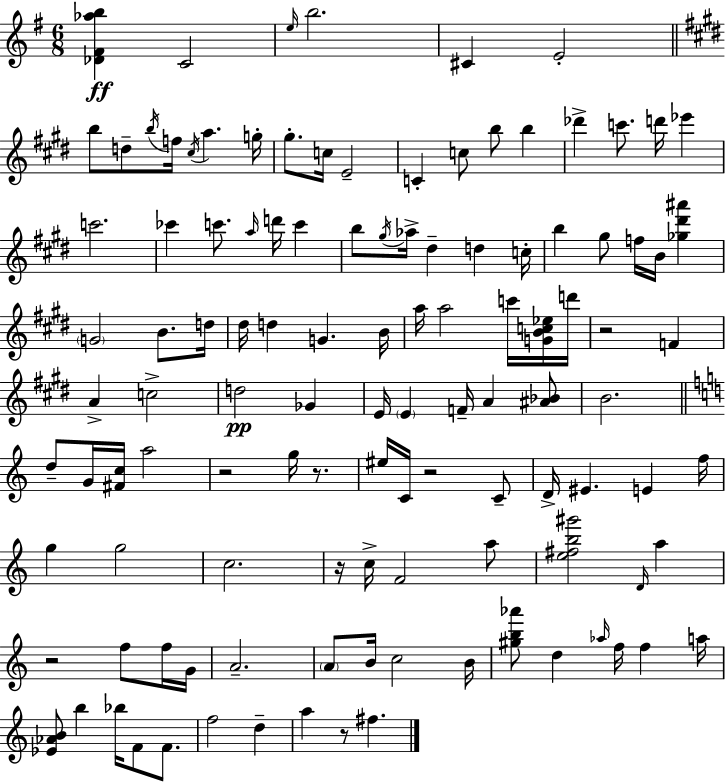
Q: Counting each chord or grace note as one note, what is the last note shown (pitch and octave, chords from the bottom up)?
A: F#5